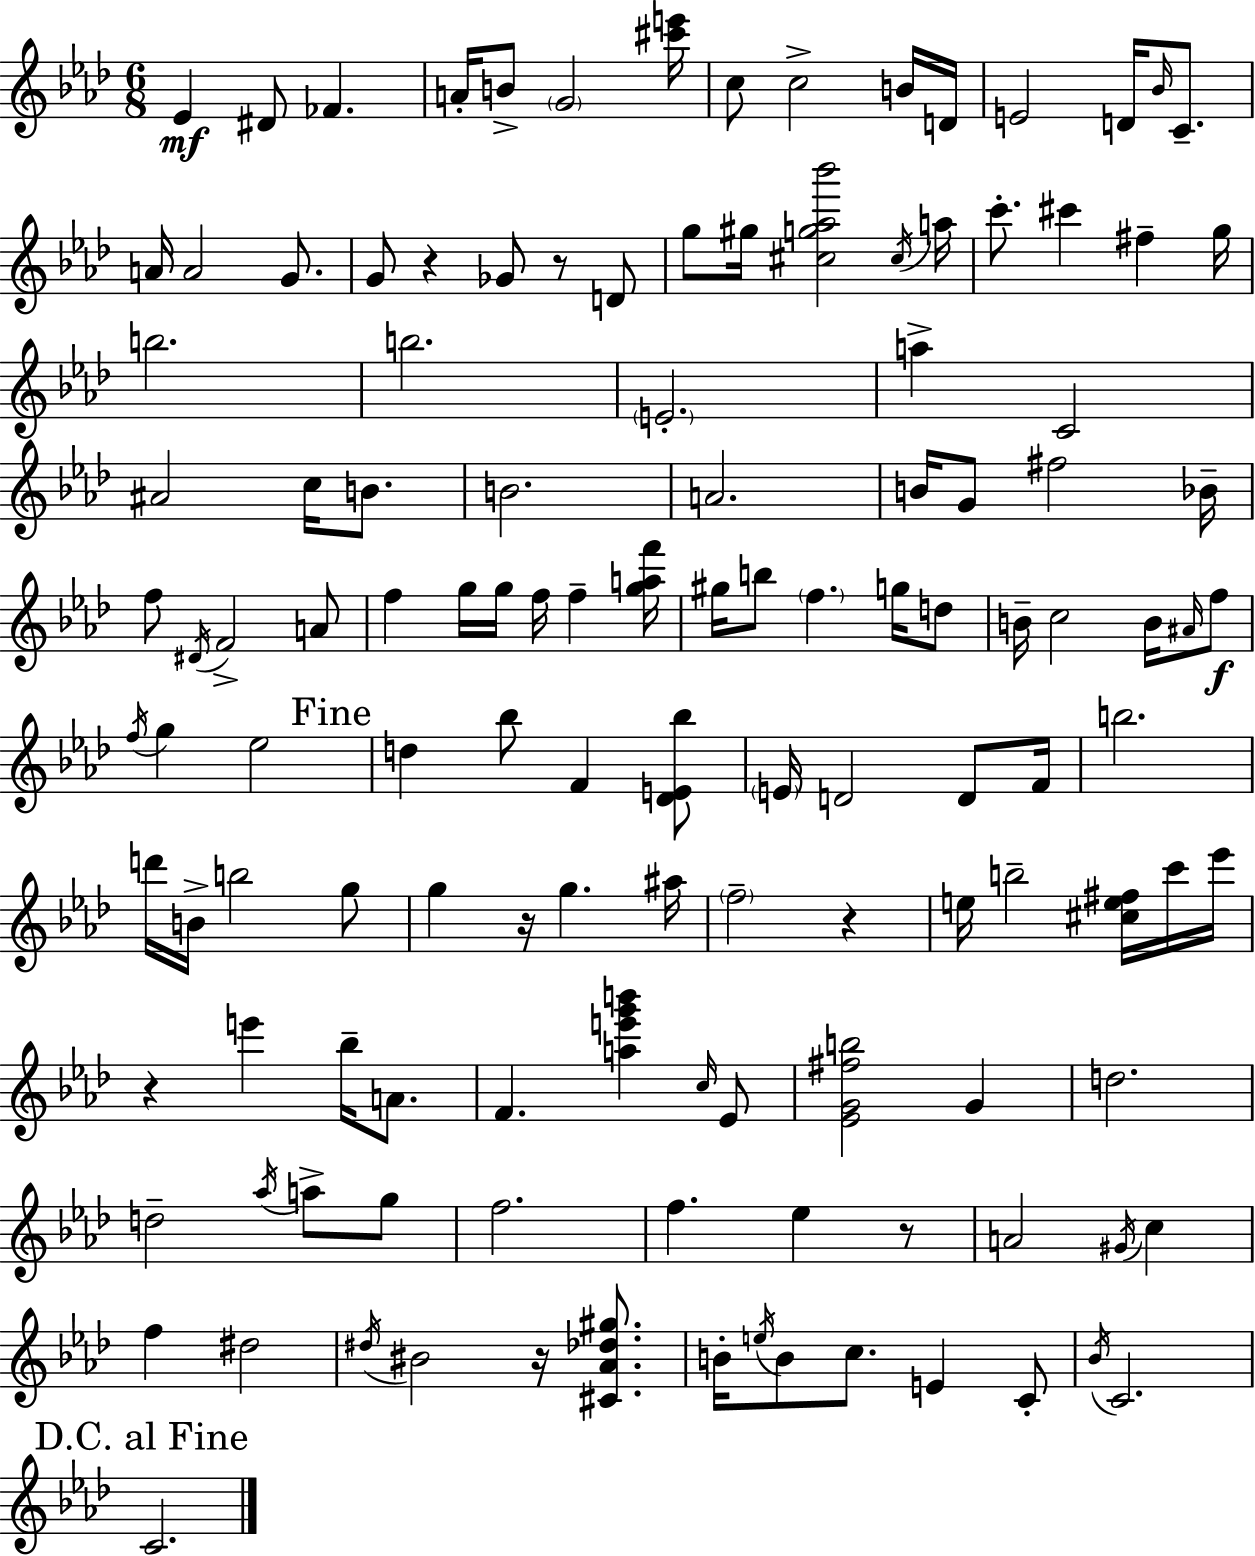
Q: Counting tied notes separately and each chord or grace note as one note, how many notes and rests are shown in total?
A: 130